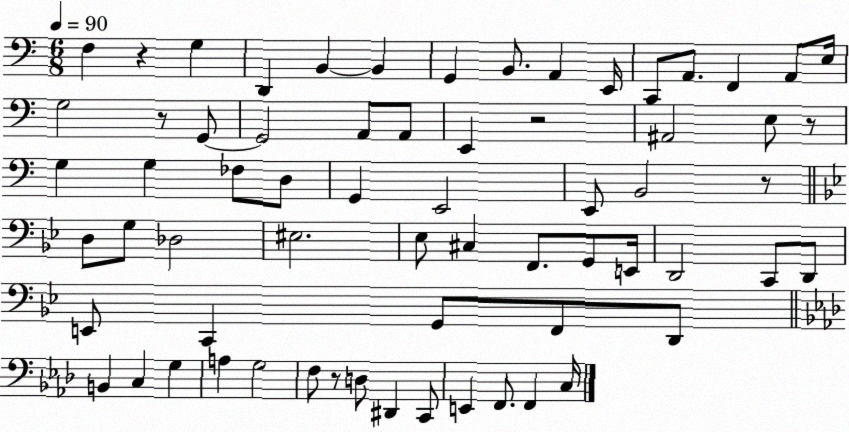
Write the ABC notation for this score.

X:1
T:
M:6/8
L:1/8
Q:1/4=90
K:C clef=bass
F,2 z2 G,2 | D,,2 B,,2- B,,2 | G,,2 B,,3/2 A,,2 E,,/2 | C,, A,,3/2 F,,2 A,, E,/2 |
G,4 z G,,- | G,,4 A,, A,, | E,,2 z4 | ^A,,4 E, z |
G,2 G,2 _F, D, | G,,2 E,,4 | E,, B,,4 z ||
K:Gm clef=bass
D, G, _D,4 | ^E,6 | E, ^C,2 F,,3/2 G,, =E,,/2 | D,,4 C,, D,, |
=E,, C,,2 G,, F,, D,, ||
K:Ab clef=bass
=B,,2 C,2 G,2 | =A,2 G,4 | F, z =D, ^D,,2 C,, | =E,,2 F,,3/2 F,,2 C,/2 |]